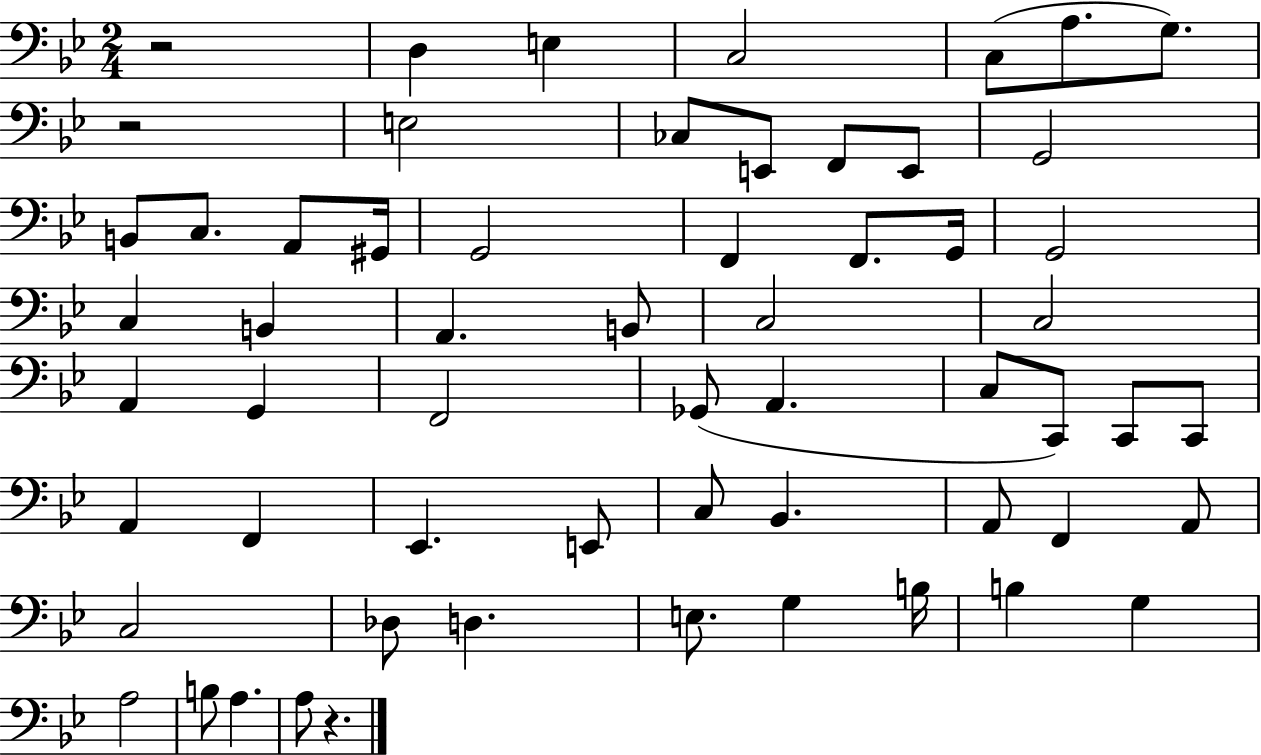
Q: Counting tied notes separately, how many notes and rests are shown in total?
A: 60